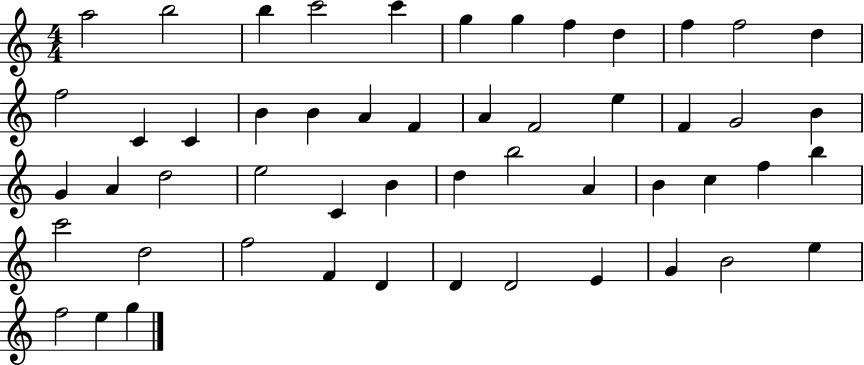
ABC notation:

X:1
T:
M:4/4
L:1/8
K:C
a4 b4 | b2 c'4 c'2 | g2 g2 f2 d2 | f2 f4 d2 |
f4 C2 C2 | B2 B2 A2 F2 | A2 F4 e2 | F2 G4 B2 |
G2 A2 d4 | e4 C2 B2 | d2 b4 A2 | B2 c2 f2 b2 |
c'4 d4 | f4 F2 D2 | D2 D4 E2 | G2 B4 e2 |
f4 e2 g2 |]